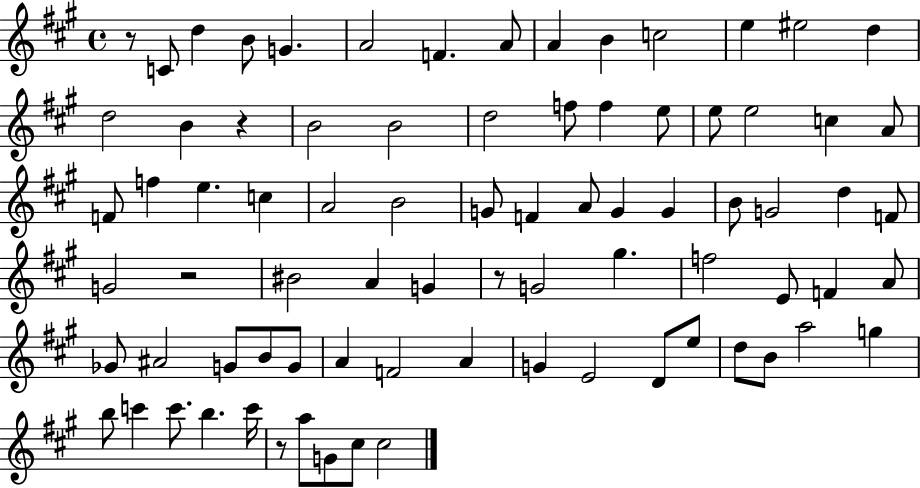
{
  \clef treble
  \time 4/4
  \defaultTimeSignature
  \key a \major
  r8 c'8 d''4 b'8 g'4. | a'2 f'4. a'8 | a'4 b'4 c''2 | e''4 eis''2 d''4 | \break d''2 b'4 r4 | b'2 b'2 | d''2 f''8 f''4 e''8 | e''8 e''2 c''4 a'8 | \break f'8 f''4 e''4. c''4 | a'2 b'2 | g'8 f'4 a'8 g'4 g'4 | b'8 g'2 d''4 f'8 | \break g'2 r2 | bis'2 a'4 g'4 | r8 g'2 gis''4. | f''2 e'8 f'4 a'8 | \break ges'8 ais'2 g'8 b'8 g'8 | a'4 f'2 a'4 | g'4 e'2 d'8 e''8 | d''8 b'8 a''2 g''4 | \break b''8 c'''4 c'''8. b''4. c'''16 | r8 a''8 g'8 cis''8 cis''2 | \bar "|."
}